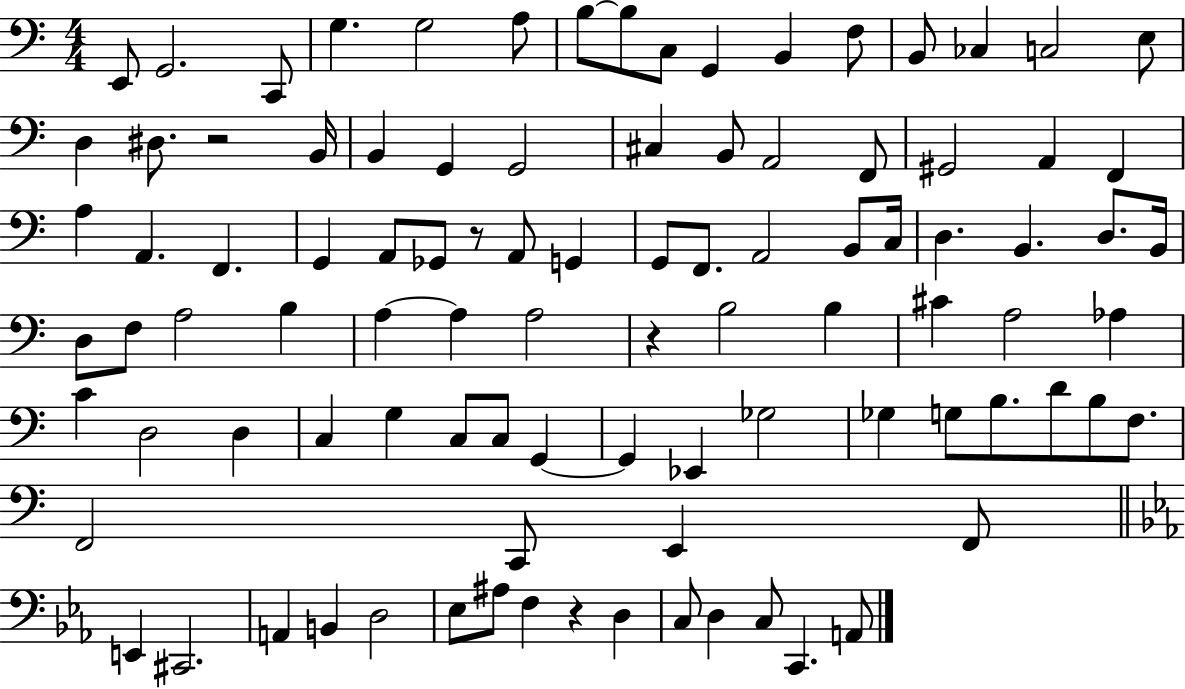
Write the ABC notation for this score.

X:1
T:
M:4/4
L:1/8
K:C clef=bass
E,, G,,6 C,, | G,3 G,4 A, | B,- B, C, G,,2 B,,2 F, | B,, _C,2 =C,4 E, |
D,2 ^D,3/2 z4 B,,/2 | B,,2 G,,2 G,,4 | ^C,2 B,, A,,4 F,, | ^G,,4 A,,2 F,,2 |
A,2 A,,3 F,,3 | G,,2 A,, _G,, z A,, =G,,2 | G,, F,,3/2 A,,4 B,, C,/2 | D,3 B,,3 D,3/2 B,,/2 |
D, F, A,4 B,2 | A,2- A,2 A,4 | z2 B,4 B,2 | ^C2 A,4 _A,2 |
C2 D,4 D,2 | C,2 G,2 C, C, G,,2- | G,,2 _E,,2 _G,4 | _G,2 =G, B,3/2 D B, F,3/2 |
F,,4 C,, E,,2 F,, ||
K:Eb clef=bass
=E,,2 ^C,,6 | =A,,2 =B,,2 D,4 | E, ^A, F,2 z2 D,2 | C, D,2 C, C,,3 =A,, |]